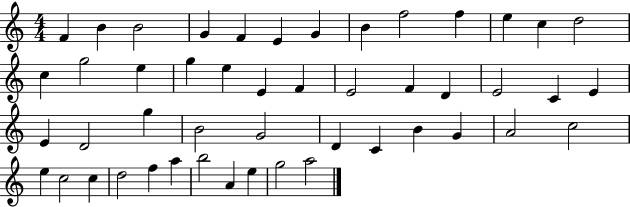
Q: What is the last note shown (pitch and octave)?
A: A5